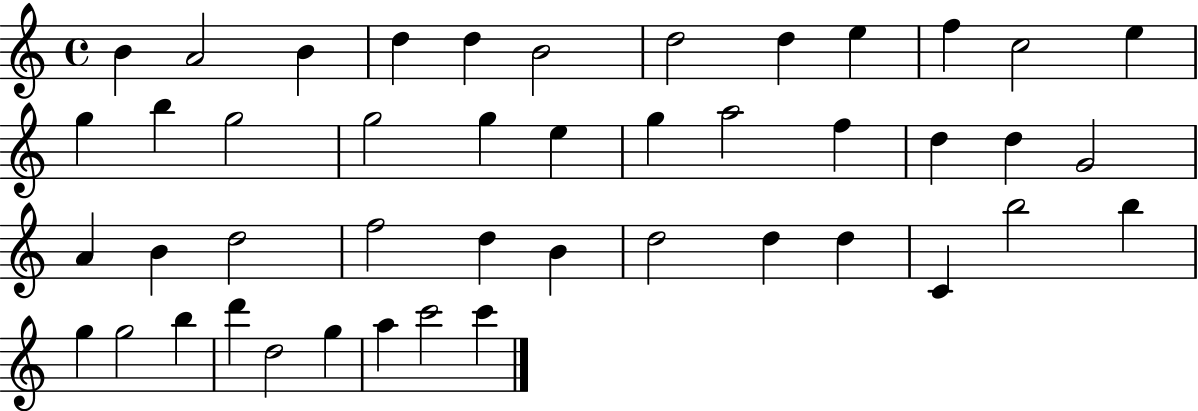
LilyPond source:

{
  \clef treble
  \time 4/4
  \defaultTimeSignature
  \key c \major
  b'4 a'2 b'4 | d''4 d''4 b'2 | d''2 d''4 e''4 | f''4 c''2 e''4 | \break g''4 b''4 g''2 | g''2 g''4 e''4 | g''4 a''2 f''4 | d''4 d''4 g'2 | \break a'4 b'4 d''2 | f''2 d''4 b'4 | d''2 d''4 d''4 | c'4 b''2 b''4 | \break g''4 g''2 b''4 | d'''4 d''2 g''4 | a''4 c'''2 c'''4 | \bar "|."
}